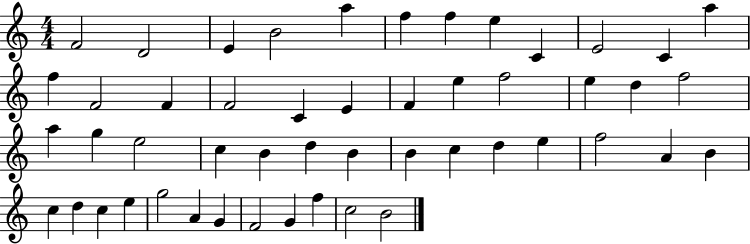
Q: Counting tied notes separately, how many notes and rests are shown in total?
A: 50